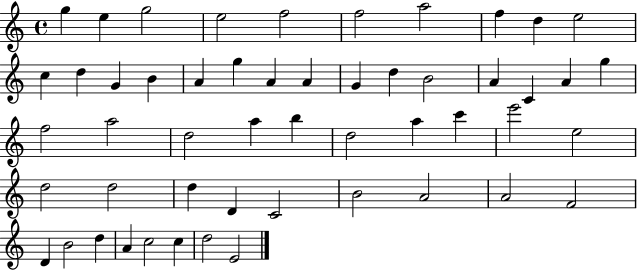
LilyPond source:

{
  \clef treble
  \time 4/4
  \defaultTimeSignature
  \key c \major
  g''4 e''4 g''2 | e''2 f''2 | f''2 a''2 | f''4 d''4 e''2 | \break c''4 d''4 g'4 b'4 | a'4 g''4 a'4 a'4 | g'4 d''4 b'2 | a'4 c'4 a'4 g''4 | \break f''2 a''2 | d''2 a''4 b''4 | d''2 a''4 c'''4 | e'''2 e''2 | \break d''2 d''2 | d''4 d'4 c'2 | b'2 a'2 | a'2 f'2 | \break d'4 b'2 d''4 | a'4 c''2 c''4 | d''2 e'2 | \bar "|."
}